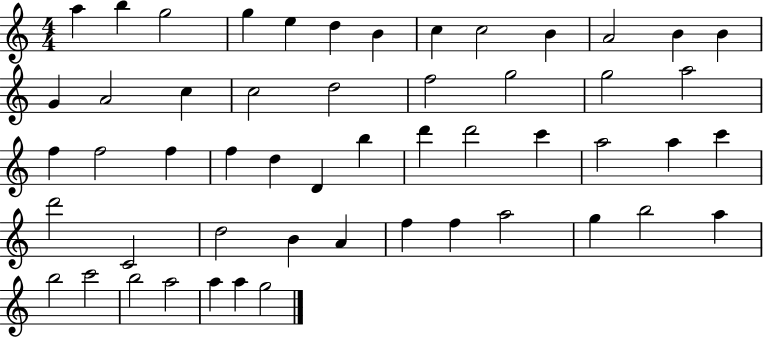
X:1
T:
M:4/4
L:1/8
K:C
a2 b2 g4 | g2 e2 d2 B2 | c2 c4 B2 | A4 B2 B2 |
G2 A4 c2 | c4 d4 | f4 g4 | g4 a4 |
f2 f4 f2 | f2 d2 D2 b2 | d'2 d'4 c'2 | a4 a2 c'2 |
d'4 C4 | d4 B2 A2 | f2 f2 a4 | g2 b4 a2 |
b4 c'4 | b4 a4 | a2 a2 g4 |]